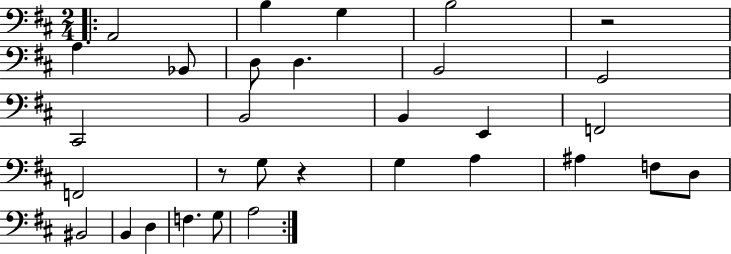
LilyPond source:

{
  \clef bass
  \numericTimeSignature
  \time 2/4
  \key d \major
  \repeat volta 2 { \bar ".|:" a,2 | b4 g4 | b2 | r2 | \break a4. bes,8 | d8 d4. | b,2 | g,2 | \break cis,2 | b,2 | b,4 e,4 | f,2 | \break f,2 | r8 g8 r4 | g4 a4 | ais4 f8 d8 | \break bis,2 | b,4 d4 | f4. g8 | a2 | \break }
}